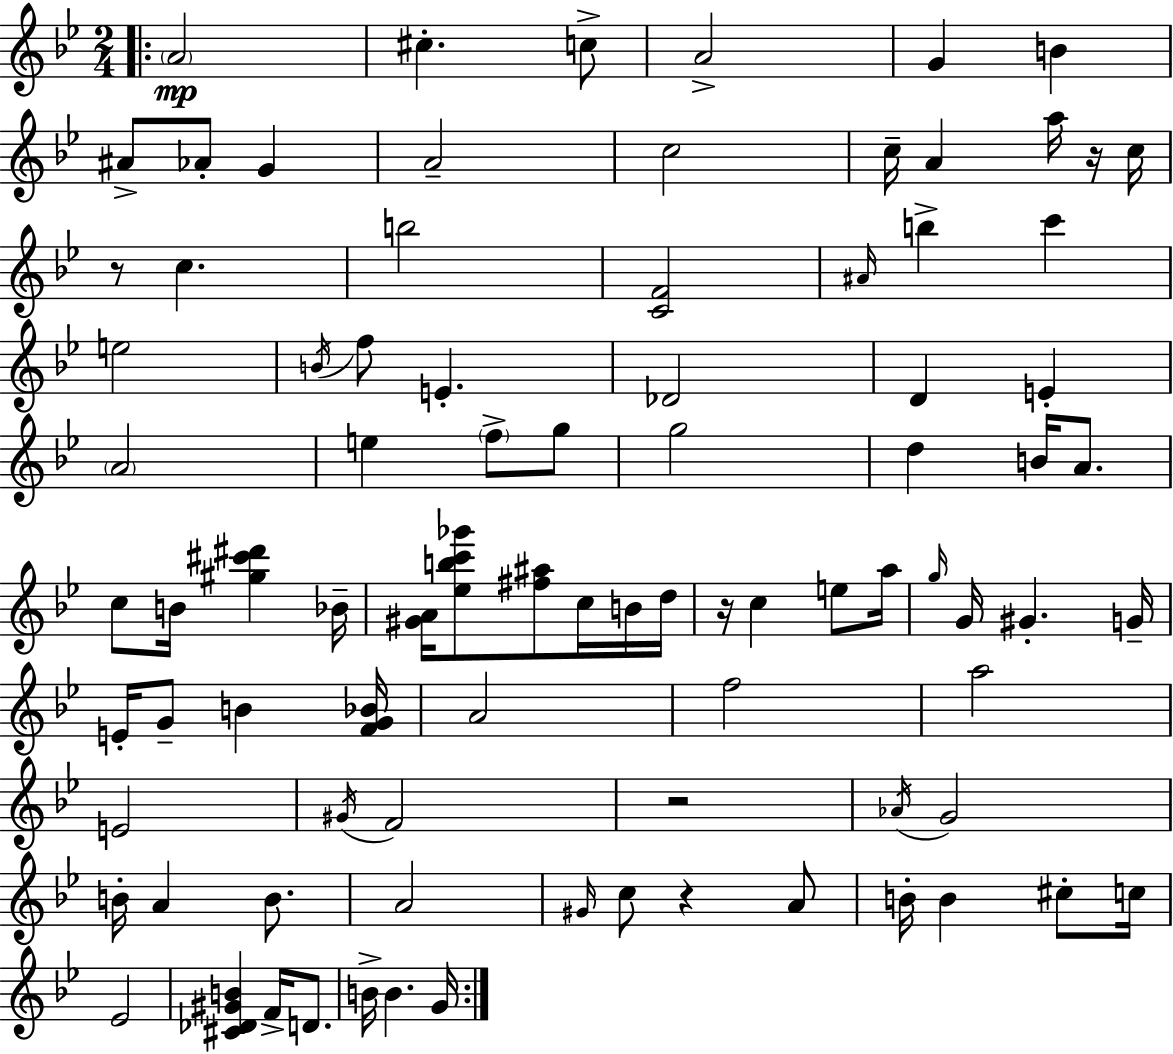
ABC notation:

X:1
T:
M:2/4
L:1/8
K:Gm
|: !mp!A4 | .^c3 !accent!=c | !accent!A4 | G2 =B2 |
!accent!^A ._A G2 | !tenuto!A4 | c4 | !tenuto!c/2 A2 a/2 z/2 c/2 |
z c3 | =b4 | [CF]4 | {^A/2} !accent!=b2 c'2 |
=e4 | {/=B/2} f .=E3 | _D4 | D2 .=E2 |
A4 | =e2 !accent!f g | g4 | d2 =B/2 A3/2 |
c =B/2 [^g^c'^d']2 !tenuto!_B/2 | [^GA]/2 [e=bc'_g'] [^f^a] c/2 =B/2 d/2 | z/2 c2 =e a/2 | {g/2} G/2 .^G3 !tenuto!=G/2 |
.=E/2 !tenuto!G =B2 [FG_B]/2 | A4 | f4 | a4 |
=E4 | {/^G/2} F4 | z4 | {/_A/2} G4 |
.=B/2 A2 =B3/2 | A4 | {^G/2} c z2 A | .=B/2 =B2 .^c =c/2 |
E4 | [^C_D^G=B]2 !accent!F/2 =D3/2 | !accent!=B/2 =B3 G/2 :|